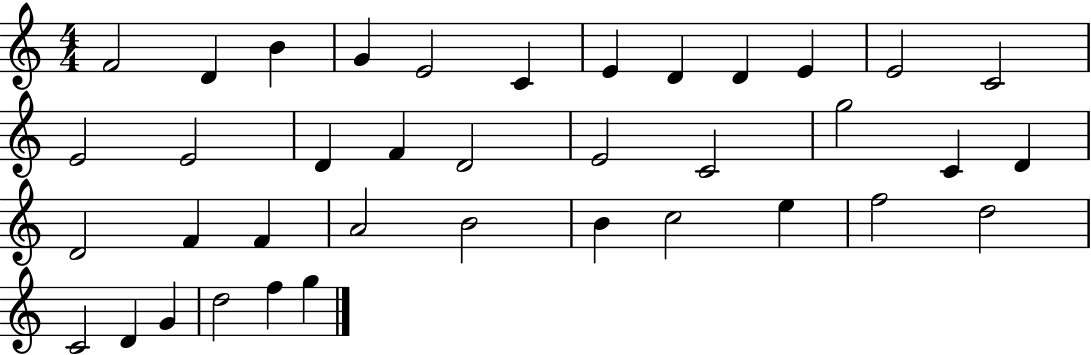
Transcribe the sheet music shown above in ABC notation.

X:1
T:
M:4/4
L:1/8
K:C
F4 D2 B2 | G2 E4 C2 | E2 D2 D2 E2 | E4 C4 |
E4 E4 | D2 F2 D4 | E4 C4 | g4 C2 D2 |
D4 F2 F2 | A4 B4 | B2 c4 e2 | f4 d4 |
C4 D2 G2 | d4 f2 g2 |]